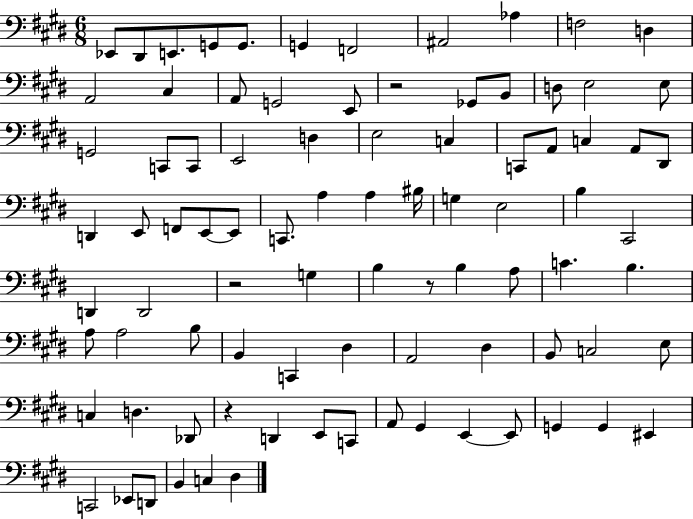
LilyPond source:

{
  \clef bass
  \numericTimeSignature
  \time 6/8
  \key e \major
  ees,8 dis,8 e,8. g,8 g,8. | g,4 f,2 | ais,2 aes4 | f2 d4 | \break a,2 cis4 | a,8 g,2 e,8 | r2 ges,8 b,8 | d8 e2 e8 | \break g,2 c,8 c,8 | e,2 d4 | e2 c4 | c,8 a,8 c4 a,8 dis,8 | \break d,4 e,8 f,8 e,8~ e,8 | c,8. a4 a4 bis16 | g4 e2 | b4 cis,2 | \break d,4 d,2 | r2 g4 | b4 r8 b4 a8 | c'4. b4. | \break a8 a2 b8 | b,4 c,4 dis4 | a,2 dis4 | b,8 c2 e8 | \break c4 d4. des,8 | r4 d,4 e,8 c,8 | a,8 gis,4 e,4~ e,8 | g,4 g,4 eis,4 | \break c,2 ees,8 d,8 | b,4 c4 dis4 | \bar "|."
}